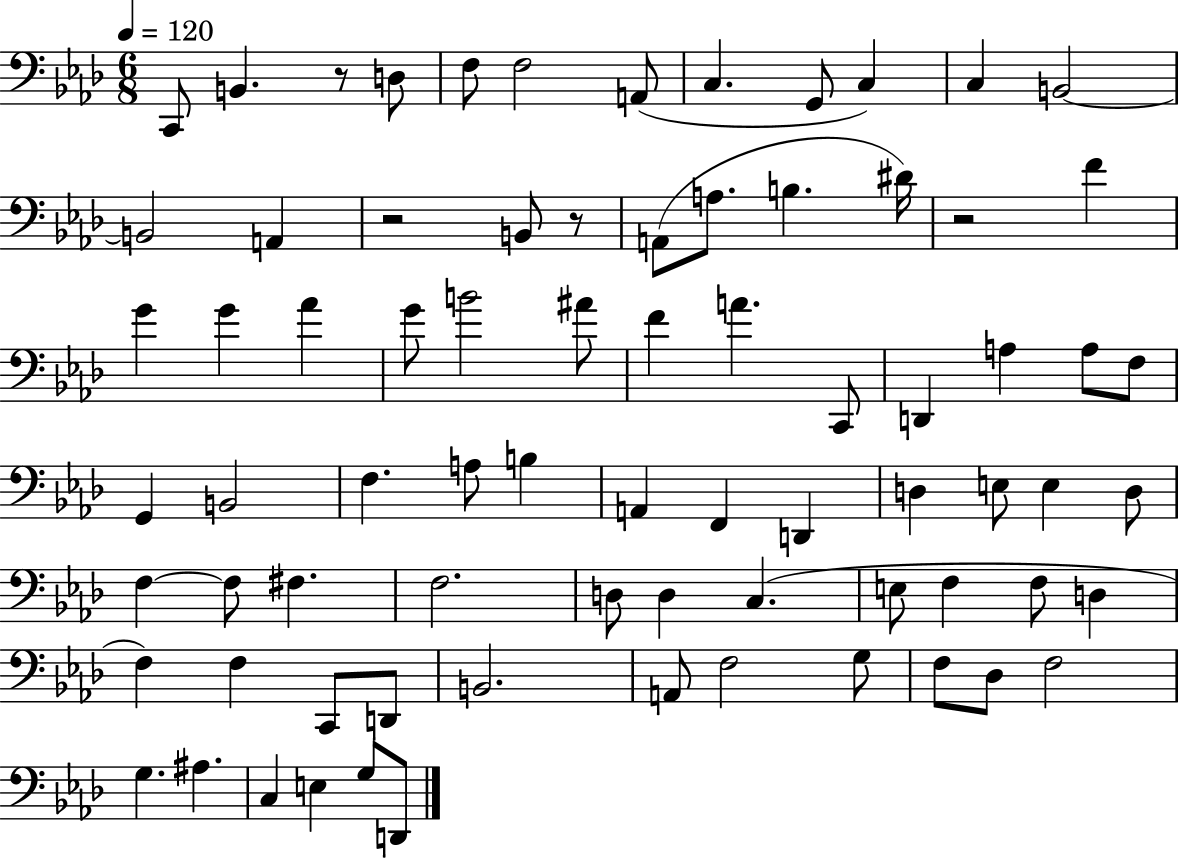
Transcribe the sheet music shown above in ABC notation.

X:1
T:
M:6/8
L:1/8
Q:1/4=120
K:Ab clef=bass
C,, =B,,3 z =D, | F, F,4 (=A,, | C,3 G,, C,2) | C,2 =B,,4- |
=B,,4 =A,,2 | z4 =B,, z | (=A,, =A,3/2 =B,3 ^D/2) | z4 F2 |
G2 G2 A2 | G =B4 ^A | F2 =A3 C,, | =D,,2 =A,2 =A, F, |
G,,2 =B,,4 | F,3 =A, =B,2 | =A,,2 F,,2 =D,,2 | =D,2 =E, =E,2 =D, |
F,2- F, ^F,3 | F,6 | =D, =D,2 (C,3 | =E, F,2 F, =D,2 |
F,2) F,2 C,, =D,, | =B,,6 | =A,, F,4 G, | F, D, F,4 |
G,3 ^A,3 | C,2 =E,2 G, =D,, |]